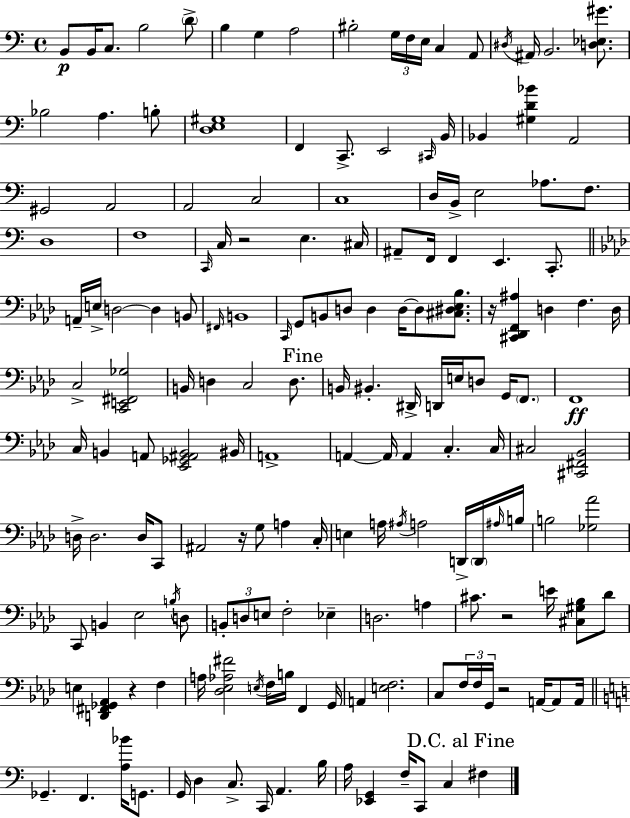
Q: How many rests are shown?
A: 6